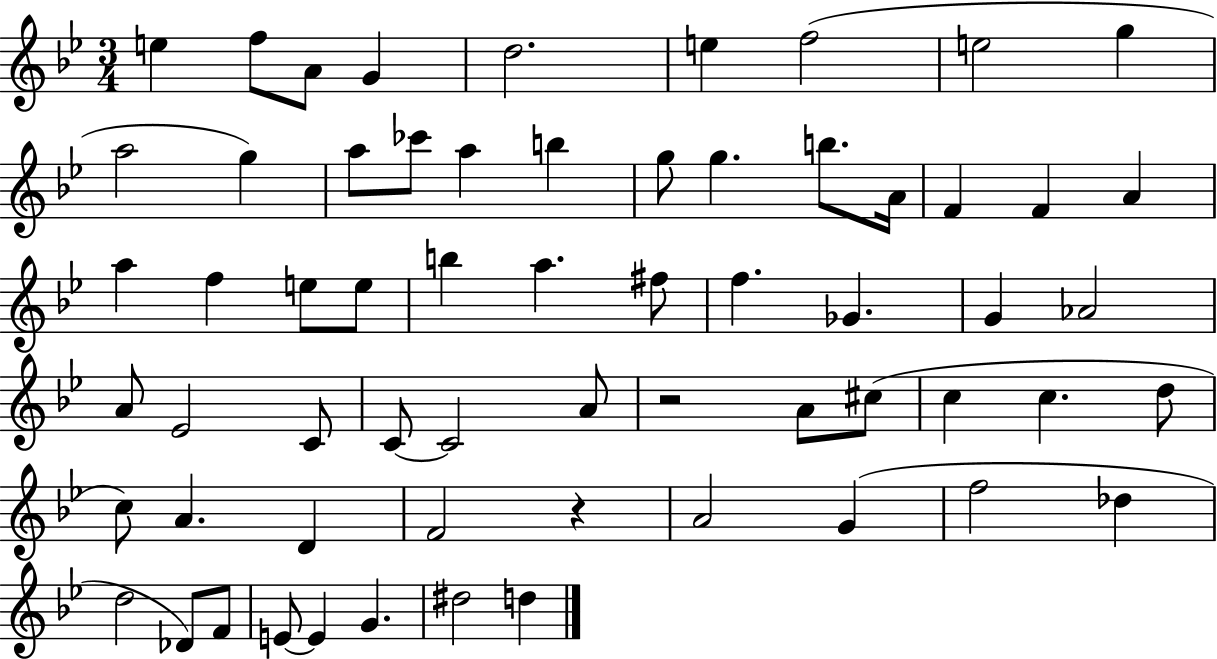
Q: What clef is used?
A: treble